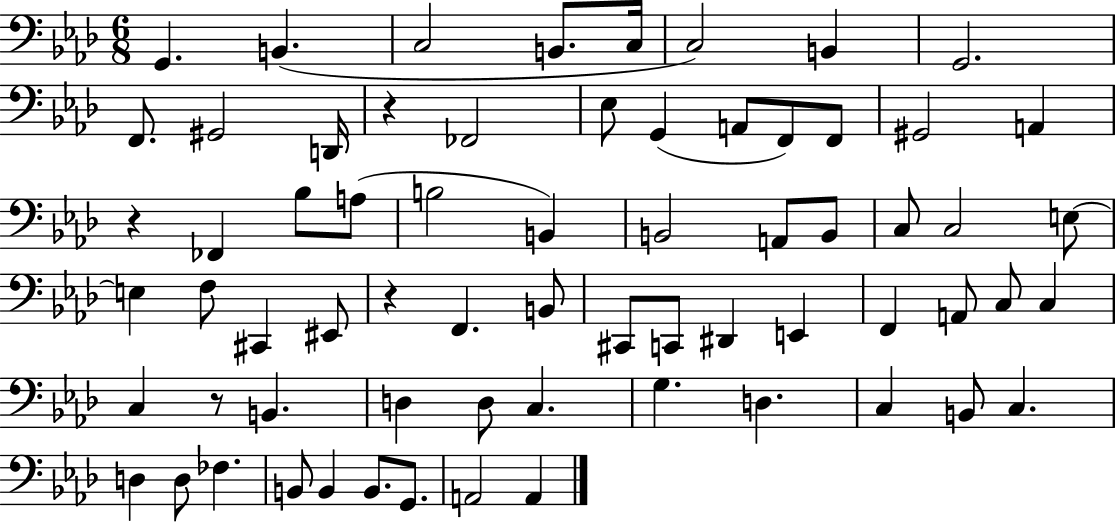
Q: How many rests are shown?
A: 4